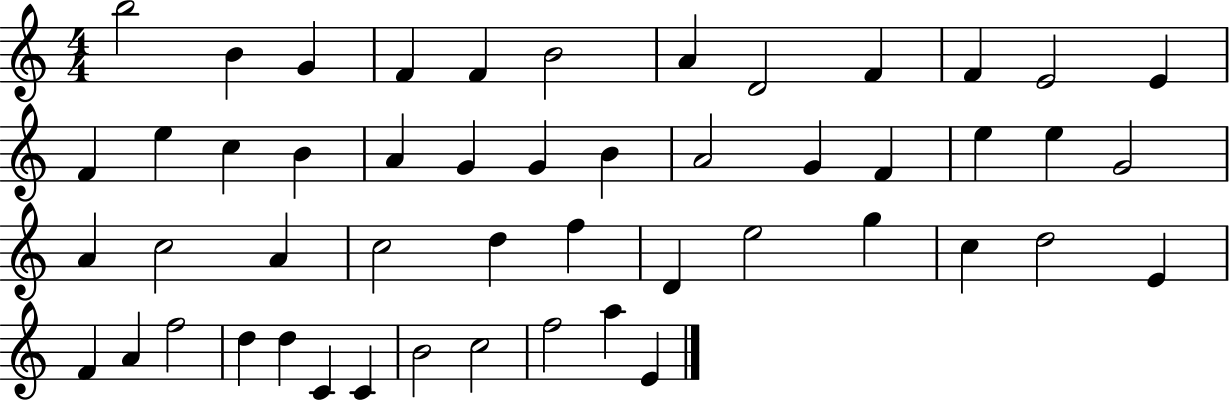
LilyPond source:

{
  \clef treble
  \numericTimeSignature
  \time 4/4
  \key c \major
  b''2 b'4 g'4 | f'4 f'4 b'2 | a'4 d'2 f'4 | f'4 e'2 e'4 | \break f'4 e''4 c''4 b'4 | a'4 g'4 g'4 b'4 | a'2 g'4 f'4 | e''4 e''4 g'2 | \break a'4 c''2 a'4 | c''2 d''4 f''4 | d'4 e''2 g''4 | c''4 d''2 e'4 | \break f'4 a'4 f''2 | d''4 d''4 c'4 c'4 | b'2 c''2 | f''2 a''4 e'4 | \break \bar "|."
}